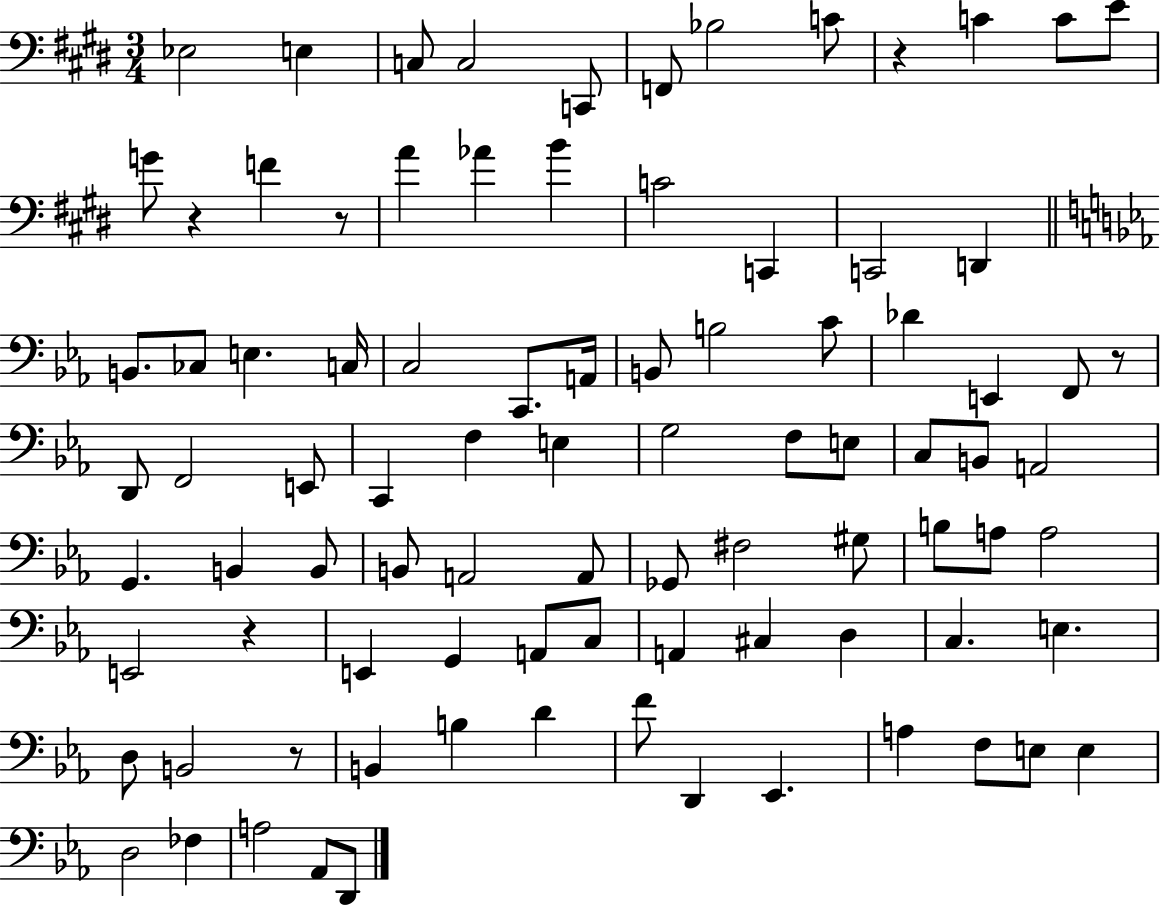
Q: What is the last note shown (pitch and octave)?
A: D2